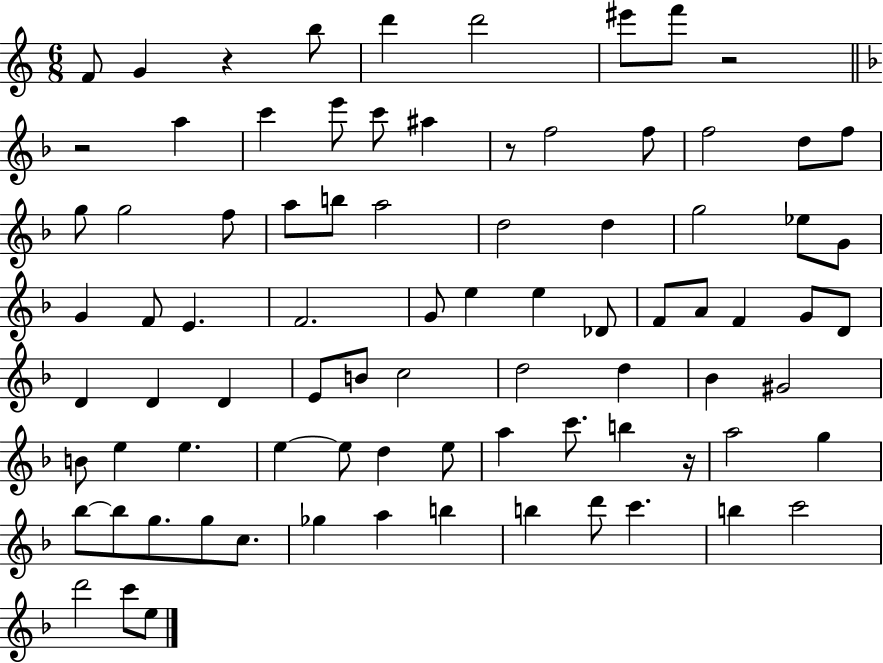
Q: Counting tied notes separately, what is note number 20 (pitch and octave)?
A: F5